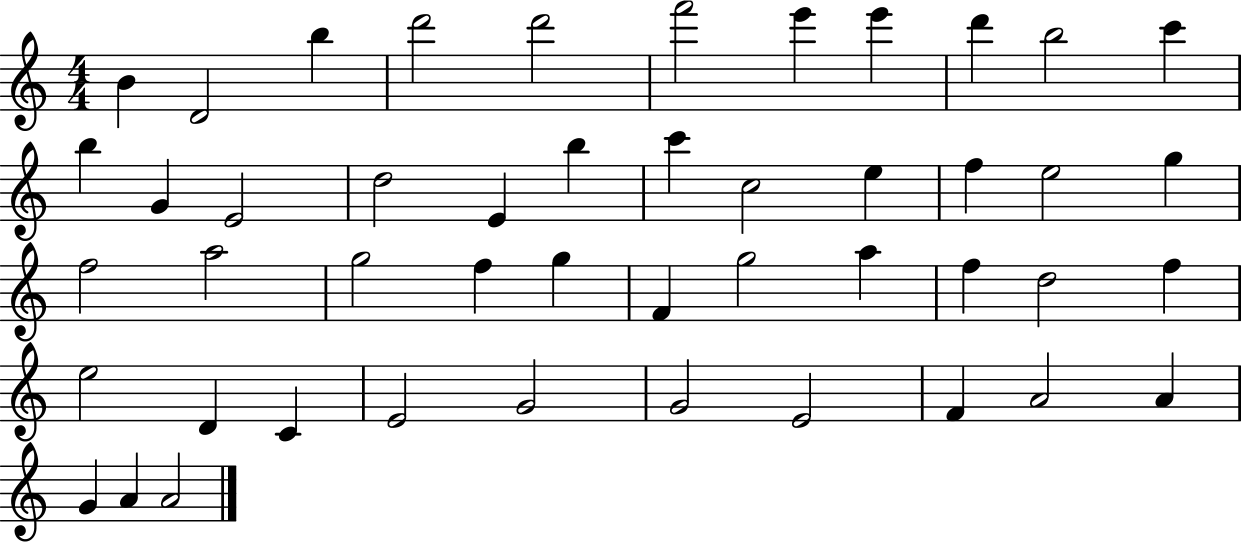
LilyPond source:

{
  \clef treble
  \numericTimeSignature
  \time 4/4
  \key c \major
  b'4 d'2 b''4 | d'''2 d'''2 | f'''2 e'''4 e'''4 | d'''4 b''2 c'''4 | \break b''4 g'4 e'2 | d''2 e'4 b''4 | c'''4 c''2 e''4 | f''4 e''2 g''4 | \break f''2 a''2 | g''2 f''4 g''4 | f'4 g''2 a''4 | f''4 d''2 f''4 | \break e''2 d'4 c'4 | e'2 g'2 | g'2 e'2 | f'4 a'2 a'4 | \break g'4 a'4 a'2 | \bar "|."
}